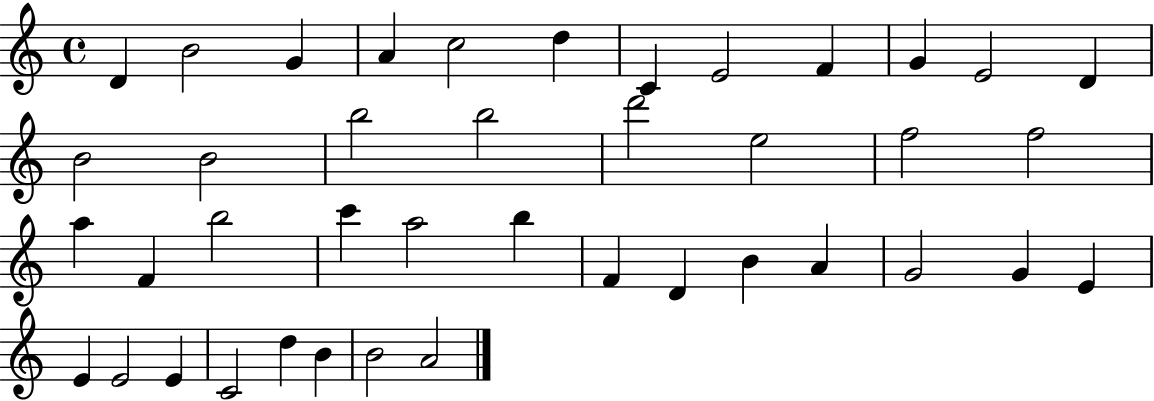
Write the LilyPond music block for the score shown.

{
  \clef treble
  \time 4/4
  \defaultTimeSignature
  \key c \major
  d'4 b'2 g'4 | a'4 c''2 d''4 | c'4 e'2 f'4 | g'4 e'2 d'4 | \break b'2 b'2 | b''2 b''2 | d'''2 e''2 | f''2 f''2 | \break a''4 f'4 b''2 | c'''4 a''2 b''4 | f'4 d'4 b'4 a'4 | g'2 g'4 e'4 | \break e'4 e'2 e'4 | c'2 d''4 b'4 | b'2 a'2 | \bar "|."
}